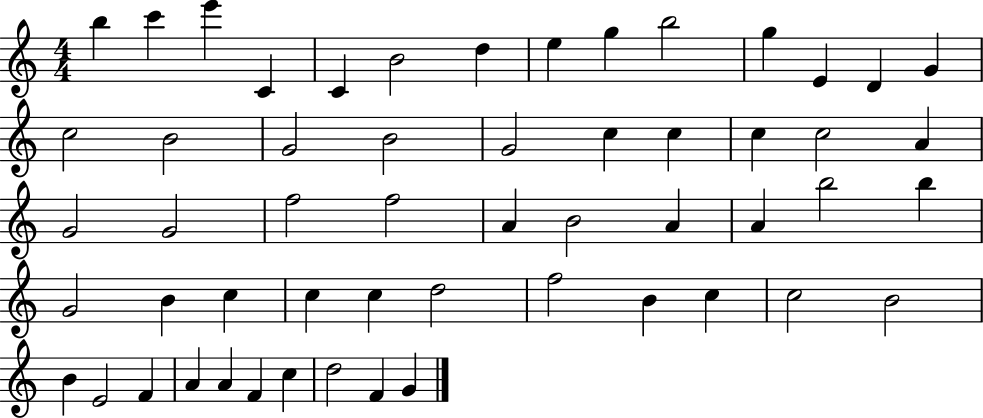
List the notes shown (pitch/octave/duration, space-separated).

B5/q C6/q E6/q C4/q C4/q B4/h D5/q E5/q G5/q B5/h G5/q E4/q D4/q G4/q C5/h B4/h G4/h B4/h G4/h C5/q C5/q C5/q C5/h A4/q G4/h G4/h F5/h F5/h A4/q B4/h A4/q A4/q B5/h B5/q G4/h B4/q C5/q C5/q C5/q D5/h F5/h B4/q C5/q C5/h B4/h B4/q E4/h F4/q A4/q A4/q F4/q C5/q D5/h F4/q G4/q